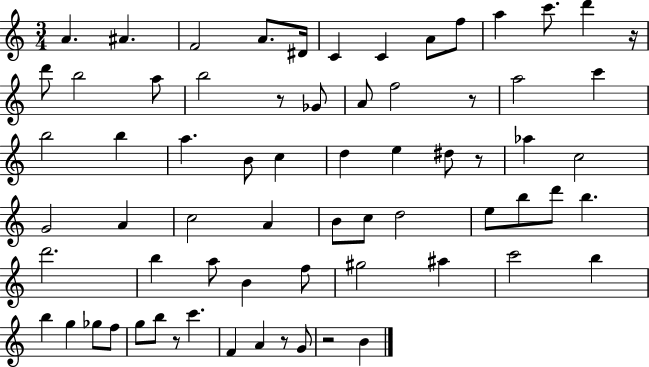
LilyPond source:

{
  \clef treble
  \numericTimeSignature
  \time 3/4
  \key c \major
  a'4. ais'4. | f'2 a'8. dis'16 | c'4 c'4 a'8 f''8 | a''4 c'''8. d'''4 r16 | \break d'''8 b''2 a''8 | b''2 r8 ges'8 | a'8 f''2 r8 | a''2 c'''4 | \break b''2 b''4 | a''4. b'8 c''4 | d''4 e''4 dis''8 r8 | aes''4 c''2 | \break g'2 a'4 | c''2 a'4 | b'8 c''8 d''2 | e''8 b''8 d'''8 b''4. | \break d'''2. | b''4 a''8 b'4 f''8 | gis''2 ais''4 | c'''2 b''4 | \break b''4 g''4 ges''8 f''8 | g''8 b''8 r8 c'''4. | f'4 a'4 r8 g'8 | r2 b'4 | \break \bar "|."
}